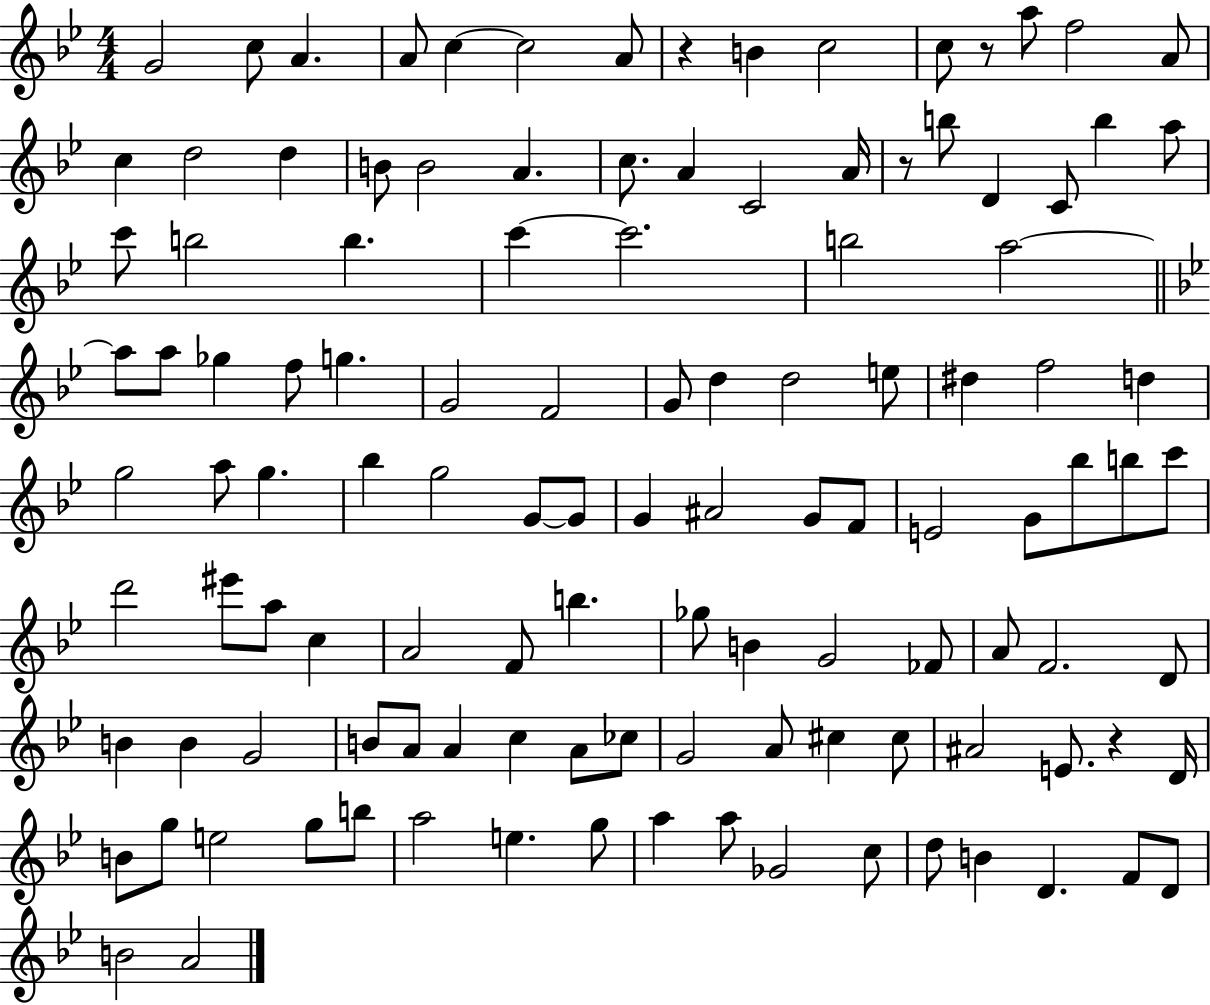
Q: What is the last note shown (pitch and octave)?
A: A4